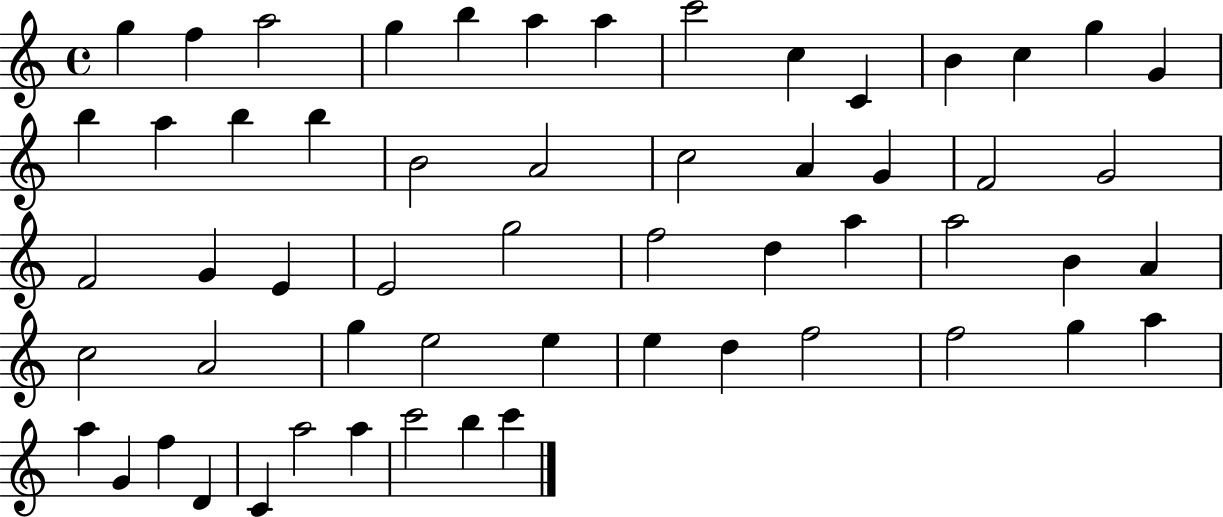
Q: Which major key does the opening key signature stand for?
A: C major